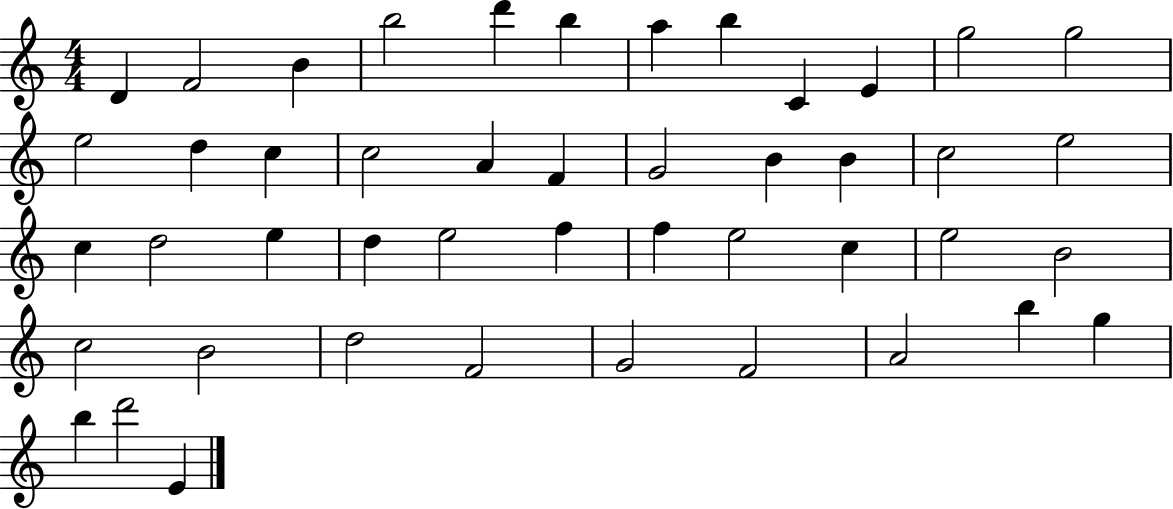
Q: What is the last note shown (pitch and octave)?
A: E4